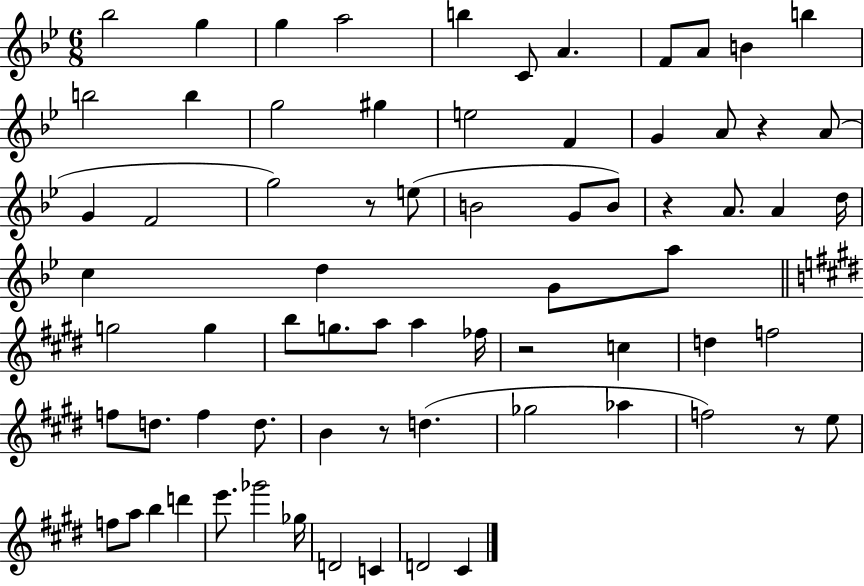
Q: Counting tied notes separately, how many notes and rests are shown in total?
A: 71